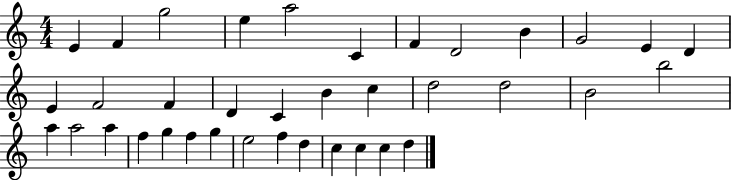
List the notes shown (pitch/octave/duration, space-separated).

E4/q F4/q G5/h E5/q A5/h C4/q F4/q D4/h B4/q G4/h E4/q D4/q E4/q F4/h F4/q D4/q C4/q B4/q C5/q D5/h D5/h B4/h B5/h A5/q A5/h A5/q F5/q G5/q F5/q G5/q E5/h F5/q D5/q C5/q C5/q C5/q D5/q